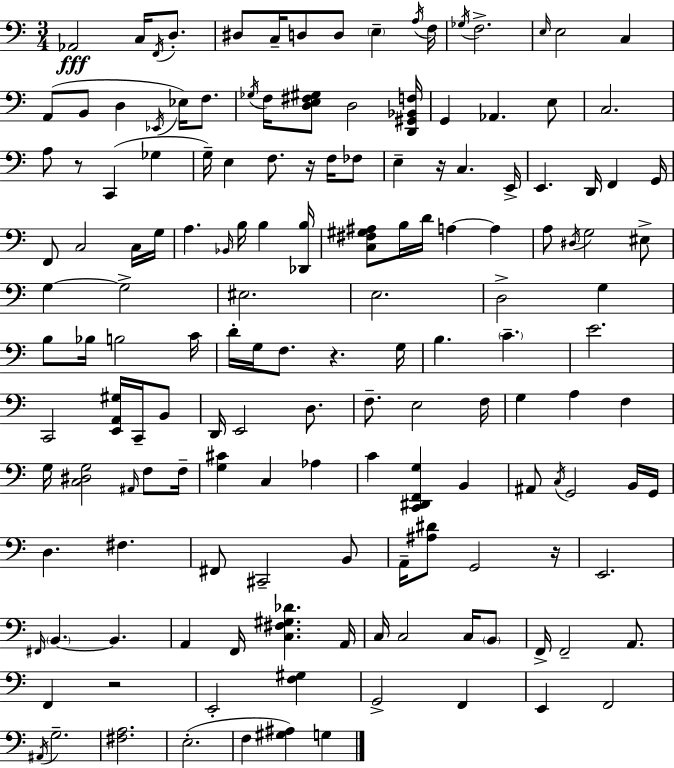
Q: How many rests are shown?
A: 6